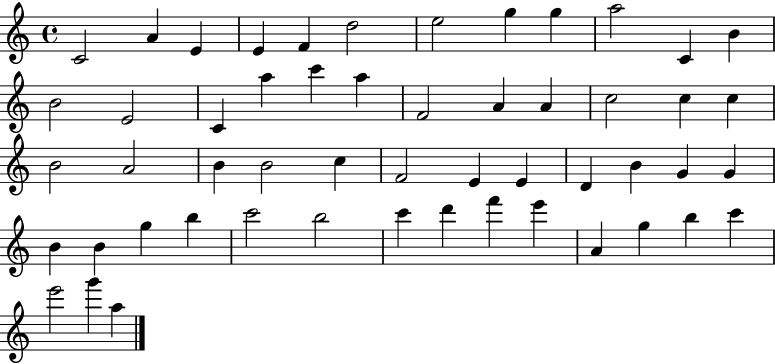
C4/h A4/q E4/q E4/q F4/q D5/h E5/h G5/q G5/q A5/h C4/q B4/q B4/h E4/h C4/q A5/q C6/q A5/q F4/h A4/q A4/q C5/h C5/q C5/q B4/h A4/h B4/q B4/h C5/q F4/h E4/q E4/q D4/q B4/q G4/q G4/q B4/q B4/q G5/q B5/q C6/h B5/h C6/q D6/q F6/q E6/q A4/q G5/q B5/q C6/q E6/h G6/q A5/q